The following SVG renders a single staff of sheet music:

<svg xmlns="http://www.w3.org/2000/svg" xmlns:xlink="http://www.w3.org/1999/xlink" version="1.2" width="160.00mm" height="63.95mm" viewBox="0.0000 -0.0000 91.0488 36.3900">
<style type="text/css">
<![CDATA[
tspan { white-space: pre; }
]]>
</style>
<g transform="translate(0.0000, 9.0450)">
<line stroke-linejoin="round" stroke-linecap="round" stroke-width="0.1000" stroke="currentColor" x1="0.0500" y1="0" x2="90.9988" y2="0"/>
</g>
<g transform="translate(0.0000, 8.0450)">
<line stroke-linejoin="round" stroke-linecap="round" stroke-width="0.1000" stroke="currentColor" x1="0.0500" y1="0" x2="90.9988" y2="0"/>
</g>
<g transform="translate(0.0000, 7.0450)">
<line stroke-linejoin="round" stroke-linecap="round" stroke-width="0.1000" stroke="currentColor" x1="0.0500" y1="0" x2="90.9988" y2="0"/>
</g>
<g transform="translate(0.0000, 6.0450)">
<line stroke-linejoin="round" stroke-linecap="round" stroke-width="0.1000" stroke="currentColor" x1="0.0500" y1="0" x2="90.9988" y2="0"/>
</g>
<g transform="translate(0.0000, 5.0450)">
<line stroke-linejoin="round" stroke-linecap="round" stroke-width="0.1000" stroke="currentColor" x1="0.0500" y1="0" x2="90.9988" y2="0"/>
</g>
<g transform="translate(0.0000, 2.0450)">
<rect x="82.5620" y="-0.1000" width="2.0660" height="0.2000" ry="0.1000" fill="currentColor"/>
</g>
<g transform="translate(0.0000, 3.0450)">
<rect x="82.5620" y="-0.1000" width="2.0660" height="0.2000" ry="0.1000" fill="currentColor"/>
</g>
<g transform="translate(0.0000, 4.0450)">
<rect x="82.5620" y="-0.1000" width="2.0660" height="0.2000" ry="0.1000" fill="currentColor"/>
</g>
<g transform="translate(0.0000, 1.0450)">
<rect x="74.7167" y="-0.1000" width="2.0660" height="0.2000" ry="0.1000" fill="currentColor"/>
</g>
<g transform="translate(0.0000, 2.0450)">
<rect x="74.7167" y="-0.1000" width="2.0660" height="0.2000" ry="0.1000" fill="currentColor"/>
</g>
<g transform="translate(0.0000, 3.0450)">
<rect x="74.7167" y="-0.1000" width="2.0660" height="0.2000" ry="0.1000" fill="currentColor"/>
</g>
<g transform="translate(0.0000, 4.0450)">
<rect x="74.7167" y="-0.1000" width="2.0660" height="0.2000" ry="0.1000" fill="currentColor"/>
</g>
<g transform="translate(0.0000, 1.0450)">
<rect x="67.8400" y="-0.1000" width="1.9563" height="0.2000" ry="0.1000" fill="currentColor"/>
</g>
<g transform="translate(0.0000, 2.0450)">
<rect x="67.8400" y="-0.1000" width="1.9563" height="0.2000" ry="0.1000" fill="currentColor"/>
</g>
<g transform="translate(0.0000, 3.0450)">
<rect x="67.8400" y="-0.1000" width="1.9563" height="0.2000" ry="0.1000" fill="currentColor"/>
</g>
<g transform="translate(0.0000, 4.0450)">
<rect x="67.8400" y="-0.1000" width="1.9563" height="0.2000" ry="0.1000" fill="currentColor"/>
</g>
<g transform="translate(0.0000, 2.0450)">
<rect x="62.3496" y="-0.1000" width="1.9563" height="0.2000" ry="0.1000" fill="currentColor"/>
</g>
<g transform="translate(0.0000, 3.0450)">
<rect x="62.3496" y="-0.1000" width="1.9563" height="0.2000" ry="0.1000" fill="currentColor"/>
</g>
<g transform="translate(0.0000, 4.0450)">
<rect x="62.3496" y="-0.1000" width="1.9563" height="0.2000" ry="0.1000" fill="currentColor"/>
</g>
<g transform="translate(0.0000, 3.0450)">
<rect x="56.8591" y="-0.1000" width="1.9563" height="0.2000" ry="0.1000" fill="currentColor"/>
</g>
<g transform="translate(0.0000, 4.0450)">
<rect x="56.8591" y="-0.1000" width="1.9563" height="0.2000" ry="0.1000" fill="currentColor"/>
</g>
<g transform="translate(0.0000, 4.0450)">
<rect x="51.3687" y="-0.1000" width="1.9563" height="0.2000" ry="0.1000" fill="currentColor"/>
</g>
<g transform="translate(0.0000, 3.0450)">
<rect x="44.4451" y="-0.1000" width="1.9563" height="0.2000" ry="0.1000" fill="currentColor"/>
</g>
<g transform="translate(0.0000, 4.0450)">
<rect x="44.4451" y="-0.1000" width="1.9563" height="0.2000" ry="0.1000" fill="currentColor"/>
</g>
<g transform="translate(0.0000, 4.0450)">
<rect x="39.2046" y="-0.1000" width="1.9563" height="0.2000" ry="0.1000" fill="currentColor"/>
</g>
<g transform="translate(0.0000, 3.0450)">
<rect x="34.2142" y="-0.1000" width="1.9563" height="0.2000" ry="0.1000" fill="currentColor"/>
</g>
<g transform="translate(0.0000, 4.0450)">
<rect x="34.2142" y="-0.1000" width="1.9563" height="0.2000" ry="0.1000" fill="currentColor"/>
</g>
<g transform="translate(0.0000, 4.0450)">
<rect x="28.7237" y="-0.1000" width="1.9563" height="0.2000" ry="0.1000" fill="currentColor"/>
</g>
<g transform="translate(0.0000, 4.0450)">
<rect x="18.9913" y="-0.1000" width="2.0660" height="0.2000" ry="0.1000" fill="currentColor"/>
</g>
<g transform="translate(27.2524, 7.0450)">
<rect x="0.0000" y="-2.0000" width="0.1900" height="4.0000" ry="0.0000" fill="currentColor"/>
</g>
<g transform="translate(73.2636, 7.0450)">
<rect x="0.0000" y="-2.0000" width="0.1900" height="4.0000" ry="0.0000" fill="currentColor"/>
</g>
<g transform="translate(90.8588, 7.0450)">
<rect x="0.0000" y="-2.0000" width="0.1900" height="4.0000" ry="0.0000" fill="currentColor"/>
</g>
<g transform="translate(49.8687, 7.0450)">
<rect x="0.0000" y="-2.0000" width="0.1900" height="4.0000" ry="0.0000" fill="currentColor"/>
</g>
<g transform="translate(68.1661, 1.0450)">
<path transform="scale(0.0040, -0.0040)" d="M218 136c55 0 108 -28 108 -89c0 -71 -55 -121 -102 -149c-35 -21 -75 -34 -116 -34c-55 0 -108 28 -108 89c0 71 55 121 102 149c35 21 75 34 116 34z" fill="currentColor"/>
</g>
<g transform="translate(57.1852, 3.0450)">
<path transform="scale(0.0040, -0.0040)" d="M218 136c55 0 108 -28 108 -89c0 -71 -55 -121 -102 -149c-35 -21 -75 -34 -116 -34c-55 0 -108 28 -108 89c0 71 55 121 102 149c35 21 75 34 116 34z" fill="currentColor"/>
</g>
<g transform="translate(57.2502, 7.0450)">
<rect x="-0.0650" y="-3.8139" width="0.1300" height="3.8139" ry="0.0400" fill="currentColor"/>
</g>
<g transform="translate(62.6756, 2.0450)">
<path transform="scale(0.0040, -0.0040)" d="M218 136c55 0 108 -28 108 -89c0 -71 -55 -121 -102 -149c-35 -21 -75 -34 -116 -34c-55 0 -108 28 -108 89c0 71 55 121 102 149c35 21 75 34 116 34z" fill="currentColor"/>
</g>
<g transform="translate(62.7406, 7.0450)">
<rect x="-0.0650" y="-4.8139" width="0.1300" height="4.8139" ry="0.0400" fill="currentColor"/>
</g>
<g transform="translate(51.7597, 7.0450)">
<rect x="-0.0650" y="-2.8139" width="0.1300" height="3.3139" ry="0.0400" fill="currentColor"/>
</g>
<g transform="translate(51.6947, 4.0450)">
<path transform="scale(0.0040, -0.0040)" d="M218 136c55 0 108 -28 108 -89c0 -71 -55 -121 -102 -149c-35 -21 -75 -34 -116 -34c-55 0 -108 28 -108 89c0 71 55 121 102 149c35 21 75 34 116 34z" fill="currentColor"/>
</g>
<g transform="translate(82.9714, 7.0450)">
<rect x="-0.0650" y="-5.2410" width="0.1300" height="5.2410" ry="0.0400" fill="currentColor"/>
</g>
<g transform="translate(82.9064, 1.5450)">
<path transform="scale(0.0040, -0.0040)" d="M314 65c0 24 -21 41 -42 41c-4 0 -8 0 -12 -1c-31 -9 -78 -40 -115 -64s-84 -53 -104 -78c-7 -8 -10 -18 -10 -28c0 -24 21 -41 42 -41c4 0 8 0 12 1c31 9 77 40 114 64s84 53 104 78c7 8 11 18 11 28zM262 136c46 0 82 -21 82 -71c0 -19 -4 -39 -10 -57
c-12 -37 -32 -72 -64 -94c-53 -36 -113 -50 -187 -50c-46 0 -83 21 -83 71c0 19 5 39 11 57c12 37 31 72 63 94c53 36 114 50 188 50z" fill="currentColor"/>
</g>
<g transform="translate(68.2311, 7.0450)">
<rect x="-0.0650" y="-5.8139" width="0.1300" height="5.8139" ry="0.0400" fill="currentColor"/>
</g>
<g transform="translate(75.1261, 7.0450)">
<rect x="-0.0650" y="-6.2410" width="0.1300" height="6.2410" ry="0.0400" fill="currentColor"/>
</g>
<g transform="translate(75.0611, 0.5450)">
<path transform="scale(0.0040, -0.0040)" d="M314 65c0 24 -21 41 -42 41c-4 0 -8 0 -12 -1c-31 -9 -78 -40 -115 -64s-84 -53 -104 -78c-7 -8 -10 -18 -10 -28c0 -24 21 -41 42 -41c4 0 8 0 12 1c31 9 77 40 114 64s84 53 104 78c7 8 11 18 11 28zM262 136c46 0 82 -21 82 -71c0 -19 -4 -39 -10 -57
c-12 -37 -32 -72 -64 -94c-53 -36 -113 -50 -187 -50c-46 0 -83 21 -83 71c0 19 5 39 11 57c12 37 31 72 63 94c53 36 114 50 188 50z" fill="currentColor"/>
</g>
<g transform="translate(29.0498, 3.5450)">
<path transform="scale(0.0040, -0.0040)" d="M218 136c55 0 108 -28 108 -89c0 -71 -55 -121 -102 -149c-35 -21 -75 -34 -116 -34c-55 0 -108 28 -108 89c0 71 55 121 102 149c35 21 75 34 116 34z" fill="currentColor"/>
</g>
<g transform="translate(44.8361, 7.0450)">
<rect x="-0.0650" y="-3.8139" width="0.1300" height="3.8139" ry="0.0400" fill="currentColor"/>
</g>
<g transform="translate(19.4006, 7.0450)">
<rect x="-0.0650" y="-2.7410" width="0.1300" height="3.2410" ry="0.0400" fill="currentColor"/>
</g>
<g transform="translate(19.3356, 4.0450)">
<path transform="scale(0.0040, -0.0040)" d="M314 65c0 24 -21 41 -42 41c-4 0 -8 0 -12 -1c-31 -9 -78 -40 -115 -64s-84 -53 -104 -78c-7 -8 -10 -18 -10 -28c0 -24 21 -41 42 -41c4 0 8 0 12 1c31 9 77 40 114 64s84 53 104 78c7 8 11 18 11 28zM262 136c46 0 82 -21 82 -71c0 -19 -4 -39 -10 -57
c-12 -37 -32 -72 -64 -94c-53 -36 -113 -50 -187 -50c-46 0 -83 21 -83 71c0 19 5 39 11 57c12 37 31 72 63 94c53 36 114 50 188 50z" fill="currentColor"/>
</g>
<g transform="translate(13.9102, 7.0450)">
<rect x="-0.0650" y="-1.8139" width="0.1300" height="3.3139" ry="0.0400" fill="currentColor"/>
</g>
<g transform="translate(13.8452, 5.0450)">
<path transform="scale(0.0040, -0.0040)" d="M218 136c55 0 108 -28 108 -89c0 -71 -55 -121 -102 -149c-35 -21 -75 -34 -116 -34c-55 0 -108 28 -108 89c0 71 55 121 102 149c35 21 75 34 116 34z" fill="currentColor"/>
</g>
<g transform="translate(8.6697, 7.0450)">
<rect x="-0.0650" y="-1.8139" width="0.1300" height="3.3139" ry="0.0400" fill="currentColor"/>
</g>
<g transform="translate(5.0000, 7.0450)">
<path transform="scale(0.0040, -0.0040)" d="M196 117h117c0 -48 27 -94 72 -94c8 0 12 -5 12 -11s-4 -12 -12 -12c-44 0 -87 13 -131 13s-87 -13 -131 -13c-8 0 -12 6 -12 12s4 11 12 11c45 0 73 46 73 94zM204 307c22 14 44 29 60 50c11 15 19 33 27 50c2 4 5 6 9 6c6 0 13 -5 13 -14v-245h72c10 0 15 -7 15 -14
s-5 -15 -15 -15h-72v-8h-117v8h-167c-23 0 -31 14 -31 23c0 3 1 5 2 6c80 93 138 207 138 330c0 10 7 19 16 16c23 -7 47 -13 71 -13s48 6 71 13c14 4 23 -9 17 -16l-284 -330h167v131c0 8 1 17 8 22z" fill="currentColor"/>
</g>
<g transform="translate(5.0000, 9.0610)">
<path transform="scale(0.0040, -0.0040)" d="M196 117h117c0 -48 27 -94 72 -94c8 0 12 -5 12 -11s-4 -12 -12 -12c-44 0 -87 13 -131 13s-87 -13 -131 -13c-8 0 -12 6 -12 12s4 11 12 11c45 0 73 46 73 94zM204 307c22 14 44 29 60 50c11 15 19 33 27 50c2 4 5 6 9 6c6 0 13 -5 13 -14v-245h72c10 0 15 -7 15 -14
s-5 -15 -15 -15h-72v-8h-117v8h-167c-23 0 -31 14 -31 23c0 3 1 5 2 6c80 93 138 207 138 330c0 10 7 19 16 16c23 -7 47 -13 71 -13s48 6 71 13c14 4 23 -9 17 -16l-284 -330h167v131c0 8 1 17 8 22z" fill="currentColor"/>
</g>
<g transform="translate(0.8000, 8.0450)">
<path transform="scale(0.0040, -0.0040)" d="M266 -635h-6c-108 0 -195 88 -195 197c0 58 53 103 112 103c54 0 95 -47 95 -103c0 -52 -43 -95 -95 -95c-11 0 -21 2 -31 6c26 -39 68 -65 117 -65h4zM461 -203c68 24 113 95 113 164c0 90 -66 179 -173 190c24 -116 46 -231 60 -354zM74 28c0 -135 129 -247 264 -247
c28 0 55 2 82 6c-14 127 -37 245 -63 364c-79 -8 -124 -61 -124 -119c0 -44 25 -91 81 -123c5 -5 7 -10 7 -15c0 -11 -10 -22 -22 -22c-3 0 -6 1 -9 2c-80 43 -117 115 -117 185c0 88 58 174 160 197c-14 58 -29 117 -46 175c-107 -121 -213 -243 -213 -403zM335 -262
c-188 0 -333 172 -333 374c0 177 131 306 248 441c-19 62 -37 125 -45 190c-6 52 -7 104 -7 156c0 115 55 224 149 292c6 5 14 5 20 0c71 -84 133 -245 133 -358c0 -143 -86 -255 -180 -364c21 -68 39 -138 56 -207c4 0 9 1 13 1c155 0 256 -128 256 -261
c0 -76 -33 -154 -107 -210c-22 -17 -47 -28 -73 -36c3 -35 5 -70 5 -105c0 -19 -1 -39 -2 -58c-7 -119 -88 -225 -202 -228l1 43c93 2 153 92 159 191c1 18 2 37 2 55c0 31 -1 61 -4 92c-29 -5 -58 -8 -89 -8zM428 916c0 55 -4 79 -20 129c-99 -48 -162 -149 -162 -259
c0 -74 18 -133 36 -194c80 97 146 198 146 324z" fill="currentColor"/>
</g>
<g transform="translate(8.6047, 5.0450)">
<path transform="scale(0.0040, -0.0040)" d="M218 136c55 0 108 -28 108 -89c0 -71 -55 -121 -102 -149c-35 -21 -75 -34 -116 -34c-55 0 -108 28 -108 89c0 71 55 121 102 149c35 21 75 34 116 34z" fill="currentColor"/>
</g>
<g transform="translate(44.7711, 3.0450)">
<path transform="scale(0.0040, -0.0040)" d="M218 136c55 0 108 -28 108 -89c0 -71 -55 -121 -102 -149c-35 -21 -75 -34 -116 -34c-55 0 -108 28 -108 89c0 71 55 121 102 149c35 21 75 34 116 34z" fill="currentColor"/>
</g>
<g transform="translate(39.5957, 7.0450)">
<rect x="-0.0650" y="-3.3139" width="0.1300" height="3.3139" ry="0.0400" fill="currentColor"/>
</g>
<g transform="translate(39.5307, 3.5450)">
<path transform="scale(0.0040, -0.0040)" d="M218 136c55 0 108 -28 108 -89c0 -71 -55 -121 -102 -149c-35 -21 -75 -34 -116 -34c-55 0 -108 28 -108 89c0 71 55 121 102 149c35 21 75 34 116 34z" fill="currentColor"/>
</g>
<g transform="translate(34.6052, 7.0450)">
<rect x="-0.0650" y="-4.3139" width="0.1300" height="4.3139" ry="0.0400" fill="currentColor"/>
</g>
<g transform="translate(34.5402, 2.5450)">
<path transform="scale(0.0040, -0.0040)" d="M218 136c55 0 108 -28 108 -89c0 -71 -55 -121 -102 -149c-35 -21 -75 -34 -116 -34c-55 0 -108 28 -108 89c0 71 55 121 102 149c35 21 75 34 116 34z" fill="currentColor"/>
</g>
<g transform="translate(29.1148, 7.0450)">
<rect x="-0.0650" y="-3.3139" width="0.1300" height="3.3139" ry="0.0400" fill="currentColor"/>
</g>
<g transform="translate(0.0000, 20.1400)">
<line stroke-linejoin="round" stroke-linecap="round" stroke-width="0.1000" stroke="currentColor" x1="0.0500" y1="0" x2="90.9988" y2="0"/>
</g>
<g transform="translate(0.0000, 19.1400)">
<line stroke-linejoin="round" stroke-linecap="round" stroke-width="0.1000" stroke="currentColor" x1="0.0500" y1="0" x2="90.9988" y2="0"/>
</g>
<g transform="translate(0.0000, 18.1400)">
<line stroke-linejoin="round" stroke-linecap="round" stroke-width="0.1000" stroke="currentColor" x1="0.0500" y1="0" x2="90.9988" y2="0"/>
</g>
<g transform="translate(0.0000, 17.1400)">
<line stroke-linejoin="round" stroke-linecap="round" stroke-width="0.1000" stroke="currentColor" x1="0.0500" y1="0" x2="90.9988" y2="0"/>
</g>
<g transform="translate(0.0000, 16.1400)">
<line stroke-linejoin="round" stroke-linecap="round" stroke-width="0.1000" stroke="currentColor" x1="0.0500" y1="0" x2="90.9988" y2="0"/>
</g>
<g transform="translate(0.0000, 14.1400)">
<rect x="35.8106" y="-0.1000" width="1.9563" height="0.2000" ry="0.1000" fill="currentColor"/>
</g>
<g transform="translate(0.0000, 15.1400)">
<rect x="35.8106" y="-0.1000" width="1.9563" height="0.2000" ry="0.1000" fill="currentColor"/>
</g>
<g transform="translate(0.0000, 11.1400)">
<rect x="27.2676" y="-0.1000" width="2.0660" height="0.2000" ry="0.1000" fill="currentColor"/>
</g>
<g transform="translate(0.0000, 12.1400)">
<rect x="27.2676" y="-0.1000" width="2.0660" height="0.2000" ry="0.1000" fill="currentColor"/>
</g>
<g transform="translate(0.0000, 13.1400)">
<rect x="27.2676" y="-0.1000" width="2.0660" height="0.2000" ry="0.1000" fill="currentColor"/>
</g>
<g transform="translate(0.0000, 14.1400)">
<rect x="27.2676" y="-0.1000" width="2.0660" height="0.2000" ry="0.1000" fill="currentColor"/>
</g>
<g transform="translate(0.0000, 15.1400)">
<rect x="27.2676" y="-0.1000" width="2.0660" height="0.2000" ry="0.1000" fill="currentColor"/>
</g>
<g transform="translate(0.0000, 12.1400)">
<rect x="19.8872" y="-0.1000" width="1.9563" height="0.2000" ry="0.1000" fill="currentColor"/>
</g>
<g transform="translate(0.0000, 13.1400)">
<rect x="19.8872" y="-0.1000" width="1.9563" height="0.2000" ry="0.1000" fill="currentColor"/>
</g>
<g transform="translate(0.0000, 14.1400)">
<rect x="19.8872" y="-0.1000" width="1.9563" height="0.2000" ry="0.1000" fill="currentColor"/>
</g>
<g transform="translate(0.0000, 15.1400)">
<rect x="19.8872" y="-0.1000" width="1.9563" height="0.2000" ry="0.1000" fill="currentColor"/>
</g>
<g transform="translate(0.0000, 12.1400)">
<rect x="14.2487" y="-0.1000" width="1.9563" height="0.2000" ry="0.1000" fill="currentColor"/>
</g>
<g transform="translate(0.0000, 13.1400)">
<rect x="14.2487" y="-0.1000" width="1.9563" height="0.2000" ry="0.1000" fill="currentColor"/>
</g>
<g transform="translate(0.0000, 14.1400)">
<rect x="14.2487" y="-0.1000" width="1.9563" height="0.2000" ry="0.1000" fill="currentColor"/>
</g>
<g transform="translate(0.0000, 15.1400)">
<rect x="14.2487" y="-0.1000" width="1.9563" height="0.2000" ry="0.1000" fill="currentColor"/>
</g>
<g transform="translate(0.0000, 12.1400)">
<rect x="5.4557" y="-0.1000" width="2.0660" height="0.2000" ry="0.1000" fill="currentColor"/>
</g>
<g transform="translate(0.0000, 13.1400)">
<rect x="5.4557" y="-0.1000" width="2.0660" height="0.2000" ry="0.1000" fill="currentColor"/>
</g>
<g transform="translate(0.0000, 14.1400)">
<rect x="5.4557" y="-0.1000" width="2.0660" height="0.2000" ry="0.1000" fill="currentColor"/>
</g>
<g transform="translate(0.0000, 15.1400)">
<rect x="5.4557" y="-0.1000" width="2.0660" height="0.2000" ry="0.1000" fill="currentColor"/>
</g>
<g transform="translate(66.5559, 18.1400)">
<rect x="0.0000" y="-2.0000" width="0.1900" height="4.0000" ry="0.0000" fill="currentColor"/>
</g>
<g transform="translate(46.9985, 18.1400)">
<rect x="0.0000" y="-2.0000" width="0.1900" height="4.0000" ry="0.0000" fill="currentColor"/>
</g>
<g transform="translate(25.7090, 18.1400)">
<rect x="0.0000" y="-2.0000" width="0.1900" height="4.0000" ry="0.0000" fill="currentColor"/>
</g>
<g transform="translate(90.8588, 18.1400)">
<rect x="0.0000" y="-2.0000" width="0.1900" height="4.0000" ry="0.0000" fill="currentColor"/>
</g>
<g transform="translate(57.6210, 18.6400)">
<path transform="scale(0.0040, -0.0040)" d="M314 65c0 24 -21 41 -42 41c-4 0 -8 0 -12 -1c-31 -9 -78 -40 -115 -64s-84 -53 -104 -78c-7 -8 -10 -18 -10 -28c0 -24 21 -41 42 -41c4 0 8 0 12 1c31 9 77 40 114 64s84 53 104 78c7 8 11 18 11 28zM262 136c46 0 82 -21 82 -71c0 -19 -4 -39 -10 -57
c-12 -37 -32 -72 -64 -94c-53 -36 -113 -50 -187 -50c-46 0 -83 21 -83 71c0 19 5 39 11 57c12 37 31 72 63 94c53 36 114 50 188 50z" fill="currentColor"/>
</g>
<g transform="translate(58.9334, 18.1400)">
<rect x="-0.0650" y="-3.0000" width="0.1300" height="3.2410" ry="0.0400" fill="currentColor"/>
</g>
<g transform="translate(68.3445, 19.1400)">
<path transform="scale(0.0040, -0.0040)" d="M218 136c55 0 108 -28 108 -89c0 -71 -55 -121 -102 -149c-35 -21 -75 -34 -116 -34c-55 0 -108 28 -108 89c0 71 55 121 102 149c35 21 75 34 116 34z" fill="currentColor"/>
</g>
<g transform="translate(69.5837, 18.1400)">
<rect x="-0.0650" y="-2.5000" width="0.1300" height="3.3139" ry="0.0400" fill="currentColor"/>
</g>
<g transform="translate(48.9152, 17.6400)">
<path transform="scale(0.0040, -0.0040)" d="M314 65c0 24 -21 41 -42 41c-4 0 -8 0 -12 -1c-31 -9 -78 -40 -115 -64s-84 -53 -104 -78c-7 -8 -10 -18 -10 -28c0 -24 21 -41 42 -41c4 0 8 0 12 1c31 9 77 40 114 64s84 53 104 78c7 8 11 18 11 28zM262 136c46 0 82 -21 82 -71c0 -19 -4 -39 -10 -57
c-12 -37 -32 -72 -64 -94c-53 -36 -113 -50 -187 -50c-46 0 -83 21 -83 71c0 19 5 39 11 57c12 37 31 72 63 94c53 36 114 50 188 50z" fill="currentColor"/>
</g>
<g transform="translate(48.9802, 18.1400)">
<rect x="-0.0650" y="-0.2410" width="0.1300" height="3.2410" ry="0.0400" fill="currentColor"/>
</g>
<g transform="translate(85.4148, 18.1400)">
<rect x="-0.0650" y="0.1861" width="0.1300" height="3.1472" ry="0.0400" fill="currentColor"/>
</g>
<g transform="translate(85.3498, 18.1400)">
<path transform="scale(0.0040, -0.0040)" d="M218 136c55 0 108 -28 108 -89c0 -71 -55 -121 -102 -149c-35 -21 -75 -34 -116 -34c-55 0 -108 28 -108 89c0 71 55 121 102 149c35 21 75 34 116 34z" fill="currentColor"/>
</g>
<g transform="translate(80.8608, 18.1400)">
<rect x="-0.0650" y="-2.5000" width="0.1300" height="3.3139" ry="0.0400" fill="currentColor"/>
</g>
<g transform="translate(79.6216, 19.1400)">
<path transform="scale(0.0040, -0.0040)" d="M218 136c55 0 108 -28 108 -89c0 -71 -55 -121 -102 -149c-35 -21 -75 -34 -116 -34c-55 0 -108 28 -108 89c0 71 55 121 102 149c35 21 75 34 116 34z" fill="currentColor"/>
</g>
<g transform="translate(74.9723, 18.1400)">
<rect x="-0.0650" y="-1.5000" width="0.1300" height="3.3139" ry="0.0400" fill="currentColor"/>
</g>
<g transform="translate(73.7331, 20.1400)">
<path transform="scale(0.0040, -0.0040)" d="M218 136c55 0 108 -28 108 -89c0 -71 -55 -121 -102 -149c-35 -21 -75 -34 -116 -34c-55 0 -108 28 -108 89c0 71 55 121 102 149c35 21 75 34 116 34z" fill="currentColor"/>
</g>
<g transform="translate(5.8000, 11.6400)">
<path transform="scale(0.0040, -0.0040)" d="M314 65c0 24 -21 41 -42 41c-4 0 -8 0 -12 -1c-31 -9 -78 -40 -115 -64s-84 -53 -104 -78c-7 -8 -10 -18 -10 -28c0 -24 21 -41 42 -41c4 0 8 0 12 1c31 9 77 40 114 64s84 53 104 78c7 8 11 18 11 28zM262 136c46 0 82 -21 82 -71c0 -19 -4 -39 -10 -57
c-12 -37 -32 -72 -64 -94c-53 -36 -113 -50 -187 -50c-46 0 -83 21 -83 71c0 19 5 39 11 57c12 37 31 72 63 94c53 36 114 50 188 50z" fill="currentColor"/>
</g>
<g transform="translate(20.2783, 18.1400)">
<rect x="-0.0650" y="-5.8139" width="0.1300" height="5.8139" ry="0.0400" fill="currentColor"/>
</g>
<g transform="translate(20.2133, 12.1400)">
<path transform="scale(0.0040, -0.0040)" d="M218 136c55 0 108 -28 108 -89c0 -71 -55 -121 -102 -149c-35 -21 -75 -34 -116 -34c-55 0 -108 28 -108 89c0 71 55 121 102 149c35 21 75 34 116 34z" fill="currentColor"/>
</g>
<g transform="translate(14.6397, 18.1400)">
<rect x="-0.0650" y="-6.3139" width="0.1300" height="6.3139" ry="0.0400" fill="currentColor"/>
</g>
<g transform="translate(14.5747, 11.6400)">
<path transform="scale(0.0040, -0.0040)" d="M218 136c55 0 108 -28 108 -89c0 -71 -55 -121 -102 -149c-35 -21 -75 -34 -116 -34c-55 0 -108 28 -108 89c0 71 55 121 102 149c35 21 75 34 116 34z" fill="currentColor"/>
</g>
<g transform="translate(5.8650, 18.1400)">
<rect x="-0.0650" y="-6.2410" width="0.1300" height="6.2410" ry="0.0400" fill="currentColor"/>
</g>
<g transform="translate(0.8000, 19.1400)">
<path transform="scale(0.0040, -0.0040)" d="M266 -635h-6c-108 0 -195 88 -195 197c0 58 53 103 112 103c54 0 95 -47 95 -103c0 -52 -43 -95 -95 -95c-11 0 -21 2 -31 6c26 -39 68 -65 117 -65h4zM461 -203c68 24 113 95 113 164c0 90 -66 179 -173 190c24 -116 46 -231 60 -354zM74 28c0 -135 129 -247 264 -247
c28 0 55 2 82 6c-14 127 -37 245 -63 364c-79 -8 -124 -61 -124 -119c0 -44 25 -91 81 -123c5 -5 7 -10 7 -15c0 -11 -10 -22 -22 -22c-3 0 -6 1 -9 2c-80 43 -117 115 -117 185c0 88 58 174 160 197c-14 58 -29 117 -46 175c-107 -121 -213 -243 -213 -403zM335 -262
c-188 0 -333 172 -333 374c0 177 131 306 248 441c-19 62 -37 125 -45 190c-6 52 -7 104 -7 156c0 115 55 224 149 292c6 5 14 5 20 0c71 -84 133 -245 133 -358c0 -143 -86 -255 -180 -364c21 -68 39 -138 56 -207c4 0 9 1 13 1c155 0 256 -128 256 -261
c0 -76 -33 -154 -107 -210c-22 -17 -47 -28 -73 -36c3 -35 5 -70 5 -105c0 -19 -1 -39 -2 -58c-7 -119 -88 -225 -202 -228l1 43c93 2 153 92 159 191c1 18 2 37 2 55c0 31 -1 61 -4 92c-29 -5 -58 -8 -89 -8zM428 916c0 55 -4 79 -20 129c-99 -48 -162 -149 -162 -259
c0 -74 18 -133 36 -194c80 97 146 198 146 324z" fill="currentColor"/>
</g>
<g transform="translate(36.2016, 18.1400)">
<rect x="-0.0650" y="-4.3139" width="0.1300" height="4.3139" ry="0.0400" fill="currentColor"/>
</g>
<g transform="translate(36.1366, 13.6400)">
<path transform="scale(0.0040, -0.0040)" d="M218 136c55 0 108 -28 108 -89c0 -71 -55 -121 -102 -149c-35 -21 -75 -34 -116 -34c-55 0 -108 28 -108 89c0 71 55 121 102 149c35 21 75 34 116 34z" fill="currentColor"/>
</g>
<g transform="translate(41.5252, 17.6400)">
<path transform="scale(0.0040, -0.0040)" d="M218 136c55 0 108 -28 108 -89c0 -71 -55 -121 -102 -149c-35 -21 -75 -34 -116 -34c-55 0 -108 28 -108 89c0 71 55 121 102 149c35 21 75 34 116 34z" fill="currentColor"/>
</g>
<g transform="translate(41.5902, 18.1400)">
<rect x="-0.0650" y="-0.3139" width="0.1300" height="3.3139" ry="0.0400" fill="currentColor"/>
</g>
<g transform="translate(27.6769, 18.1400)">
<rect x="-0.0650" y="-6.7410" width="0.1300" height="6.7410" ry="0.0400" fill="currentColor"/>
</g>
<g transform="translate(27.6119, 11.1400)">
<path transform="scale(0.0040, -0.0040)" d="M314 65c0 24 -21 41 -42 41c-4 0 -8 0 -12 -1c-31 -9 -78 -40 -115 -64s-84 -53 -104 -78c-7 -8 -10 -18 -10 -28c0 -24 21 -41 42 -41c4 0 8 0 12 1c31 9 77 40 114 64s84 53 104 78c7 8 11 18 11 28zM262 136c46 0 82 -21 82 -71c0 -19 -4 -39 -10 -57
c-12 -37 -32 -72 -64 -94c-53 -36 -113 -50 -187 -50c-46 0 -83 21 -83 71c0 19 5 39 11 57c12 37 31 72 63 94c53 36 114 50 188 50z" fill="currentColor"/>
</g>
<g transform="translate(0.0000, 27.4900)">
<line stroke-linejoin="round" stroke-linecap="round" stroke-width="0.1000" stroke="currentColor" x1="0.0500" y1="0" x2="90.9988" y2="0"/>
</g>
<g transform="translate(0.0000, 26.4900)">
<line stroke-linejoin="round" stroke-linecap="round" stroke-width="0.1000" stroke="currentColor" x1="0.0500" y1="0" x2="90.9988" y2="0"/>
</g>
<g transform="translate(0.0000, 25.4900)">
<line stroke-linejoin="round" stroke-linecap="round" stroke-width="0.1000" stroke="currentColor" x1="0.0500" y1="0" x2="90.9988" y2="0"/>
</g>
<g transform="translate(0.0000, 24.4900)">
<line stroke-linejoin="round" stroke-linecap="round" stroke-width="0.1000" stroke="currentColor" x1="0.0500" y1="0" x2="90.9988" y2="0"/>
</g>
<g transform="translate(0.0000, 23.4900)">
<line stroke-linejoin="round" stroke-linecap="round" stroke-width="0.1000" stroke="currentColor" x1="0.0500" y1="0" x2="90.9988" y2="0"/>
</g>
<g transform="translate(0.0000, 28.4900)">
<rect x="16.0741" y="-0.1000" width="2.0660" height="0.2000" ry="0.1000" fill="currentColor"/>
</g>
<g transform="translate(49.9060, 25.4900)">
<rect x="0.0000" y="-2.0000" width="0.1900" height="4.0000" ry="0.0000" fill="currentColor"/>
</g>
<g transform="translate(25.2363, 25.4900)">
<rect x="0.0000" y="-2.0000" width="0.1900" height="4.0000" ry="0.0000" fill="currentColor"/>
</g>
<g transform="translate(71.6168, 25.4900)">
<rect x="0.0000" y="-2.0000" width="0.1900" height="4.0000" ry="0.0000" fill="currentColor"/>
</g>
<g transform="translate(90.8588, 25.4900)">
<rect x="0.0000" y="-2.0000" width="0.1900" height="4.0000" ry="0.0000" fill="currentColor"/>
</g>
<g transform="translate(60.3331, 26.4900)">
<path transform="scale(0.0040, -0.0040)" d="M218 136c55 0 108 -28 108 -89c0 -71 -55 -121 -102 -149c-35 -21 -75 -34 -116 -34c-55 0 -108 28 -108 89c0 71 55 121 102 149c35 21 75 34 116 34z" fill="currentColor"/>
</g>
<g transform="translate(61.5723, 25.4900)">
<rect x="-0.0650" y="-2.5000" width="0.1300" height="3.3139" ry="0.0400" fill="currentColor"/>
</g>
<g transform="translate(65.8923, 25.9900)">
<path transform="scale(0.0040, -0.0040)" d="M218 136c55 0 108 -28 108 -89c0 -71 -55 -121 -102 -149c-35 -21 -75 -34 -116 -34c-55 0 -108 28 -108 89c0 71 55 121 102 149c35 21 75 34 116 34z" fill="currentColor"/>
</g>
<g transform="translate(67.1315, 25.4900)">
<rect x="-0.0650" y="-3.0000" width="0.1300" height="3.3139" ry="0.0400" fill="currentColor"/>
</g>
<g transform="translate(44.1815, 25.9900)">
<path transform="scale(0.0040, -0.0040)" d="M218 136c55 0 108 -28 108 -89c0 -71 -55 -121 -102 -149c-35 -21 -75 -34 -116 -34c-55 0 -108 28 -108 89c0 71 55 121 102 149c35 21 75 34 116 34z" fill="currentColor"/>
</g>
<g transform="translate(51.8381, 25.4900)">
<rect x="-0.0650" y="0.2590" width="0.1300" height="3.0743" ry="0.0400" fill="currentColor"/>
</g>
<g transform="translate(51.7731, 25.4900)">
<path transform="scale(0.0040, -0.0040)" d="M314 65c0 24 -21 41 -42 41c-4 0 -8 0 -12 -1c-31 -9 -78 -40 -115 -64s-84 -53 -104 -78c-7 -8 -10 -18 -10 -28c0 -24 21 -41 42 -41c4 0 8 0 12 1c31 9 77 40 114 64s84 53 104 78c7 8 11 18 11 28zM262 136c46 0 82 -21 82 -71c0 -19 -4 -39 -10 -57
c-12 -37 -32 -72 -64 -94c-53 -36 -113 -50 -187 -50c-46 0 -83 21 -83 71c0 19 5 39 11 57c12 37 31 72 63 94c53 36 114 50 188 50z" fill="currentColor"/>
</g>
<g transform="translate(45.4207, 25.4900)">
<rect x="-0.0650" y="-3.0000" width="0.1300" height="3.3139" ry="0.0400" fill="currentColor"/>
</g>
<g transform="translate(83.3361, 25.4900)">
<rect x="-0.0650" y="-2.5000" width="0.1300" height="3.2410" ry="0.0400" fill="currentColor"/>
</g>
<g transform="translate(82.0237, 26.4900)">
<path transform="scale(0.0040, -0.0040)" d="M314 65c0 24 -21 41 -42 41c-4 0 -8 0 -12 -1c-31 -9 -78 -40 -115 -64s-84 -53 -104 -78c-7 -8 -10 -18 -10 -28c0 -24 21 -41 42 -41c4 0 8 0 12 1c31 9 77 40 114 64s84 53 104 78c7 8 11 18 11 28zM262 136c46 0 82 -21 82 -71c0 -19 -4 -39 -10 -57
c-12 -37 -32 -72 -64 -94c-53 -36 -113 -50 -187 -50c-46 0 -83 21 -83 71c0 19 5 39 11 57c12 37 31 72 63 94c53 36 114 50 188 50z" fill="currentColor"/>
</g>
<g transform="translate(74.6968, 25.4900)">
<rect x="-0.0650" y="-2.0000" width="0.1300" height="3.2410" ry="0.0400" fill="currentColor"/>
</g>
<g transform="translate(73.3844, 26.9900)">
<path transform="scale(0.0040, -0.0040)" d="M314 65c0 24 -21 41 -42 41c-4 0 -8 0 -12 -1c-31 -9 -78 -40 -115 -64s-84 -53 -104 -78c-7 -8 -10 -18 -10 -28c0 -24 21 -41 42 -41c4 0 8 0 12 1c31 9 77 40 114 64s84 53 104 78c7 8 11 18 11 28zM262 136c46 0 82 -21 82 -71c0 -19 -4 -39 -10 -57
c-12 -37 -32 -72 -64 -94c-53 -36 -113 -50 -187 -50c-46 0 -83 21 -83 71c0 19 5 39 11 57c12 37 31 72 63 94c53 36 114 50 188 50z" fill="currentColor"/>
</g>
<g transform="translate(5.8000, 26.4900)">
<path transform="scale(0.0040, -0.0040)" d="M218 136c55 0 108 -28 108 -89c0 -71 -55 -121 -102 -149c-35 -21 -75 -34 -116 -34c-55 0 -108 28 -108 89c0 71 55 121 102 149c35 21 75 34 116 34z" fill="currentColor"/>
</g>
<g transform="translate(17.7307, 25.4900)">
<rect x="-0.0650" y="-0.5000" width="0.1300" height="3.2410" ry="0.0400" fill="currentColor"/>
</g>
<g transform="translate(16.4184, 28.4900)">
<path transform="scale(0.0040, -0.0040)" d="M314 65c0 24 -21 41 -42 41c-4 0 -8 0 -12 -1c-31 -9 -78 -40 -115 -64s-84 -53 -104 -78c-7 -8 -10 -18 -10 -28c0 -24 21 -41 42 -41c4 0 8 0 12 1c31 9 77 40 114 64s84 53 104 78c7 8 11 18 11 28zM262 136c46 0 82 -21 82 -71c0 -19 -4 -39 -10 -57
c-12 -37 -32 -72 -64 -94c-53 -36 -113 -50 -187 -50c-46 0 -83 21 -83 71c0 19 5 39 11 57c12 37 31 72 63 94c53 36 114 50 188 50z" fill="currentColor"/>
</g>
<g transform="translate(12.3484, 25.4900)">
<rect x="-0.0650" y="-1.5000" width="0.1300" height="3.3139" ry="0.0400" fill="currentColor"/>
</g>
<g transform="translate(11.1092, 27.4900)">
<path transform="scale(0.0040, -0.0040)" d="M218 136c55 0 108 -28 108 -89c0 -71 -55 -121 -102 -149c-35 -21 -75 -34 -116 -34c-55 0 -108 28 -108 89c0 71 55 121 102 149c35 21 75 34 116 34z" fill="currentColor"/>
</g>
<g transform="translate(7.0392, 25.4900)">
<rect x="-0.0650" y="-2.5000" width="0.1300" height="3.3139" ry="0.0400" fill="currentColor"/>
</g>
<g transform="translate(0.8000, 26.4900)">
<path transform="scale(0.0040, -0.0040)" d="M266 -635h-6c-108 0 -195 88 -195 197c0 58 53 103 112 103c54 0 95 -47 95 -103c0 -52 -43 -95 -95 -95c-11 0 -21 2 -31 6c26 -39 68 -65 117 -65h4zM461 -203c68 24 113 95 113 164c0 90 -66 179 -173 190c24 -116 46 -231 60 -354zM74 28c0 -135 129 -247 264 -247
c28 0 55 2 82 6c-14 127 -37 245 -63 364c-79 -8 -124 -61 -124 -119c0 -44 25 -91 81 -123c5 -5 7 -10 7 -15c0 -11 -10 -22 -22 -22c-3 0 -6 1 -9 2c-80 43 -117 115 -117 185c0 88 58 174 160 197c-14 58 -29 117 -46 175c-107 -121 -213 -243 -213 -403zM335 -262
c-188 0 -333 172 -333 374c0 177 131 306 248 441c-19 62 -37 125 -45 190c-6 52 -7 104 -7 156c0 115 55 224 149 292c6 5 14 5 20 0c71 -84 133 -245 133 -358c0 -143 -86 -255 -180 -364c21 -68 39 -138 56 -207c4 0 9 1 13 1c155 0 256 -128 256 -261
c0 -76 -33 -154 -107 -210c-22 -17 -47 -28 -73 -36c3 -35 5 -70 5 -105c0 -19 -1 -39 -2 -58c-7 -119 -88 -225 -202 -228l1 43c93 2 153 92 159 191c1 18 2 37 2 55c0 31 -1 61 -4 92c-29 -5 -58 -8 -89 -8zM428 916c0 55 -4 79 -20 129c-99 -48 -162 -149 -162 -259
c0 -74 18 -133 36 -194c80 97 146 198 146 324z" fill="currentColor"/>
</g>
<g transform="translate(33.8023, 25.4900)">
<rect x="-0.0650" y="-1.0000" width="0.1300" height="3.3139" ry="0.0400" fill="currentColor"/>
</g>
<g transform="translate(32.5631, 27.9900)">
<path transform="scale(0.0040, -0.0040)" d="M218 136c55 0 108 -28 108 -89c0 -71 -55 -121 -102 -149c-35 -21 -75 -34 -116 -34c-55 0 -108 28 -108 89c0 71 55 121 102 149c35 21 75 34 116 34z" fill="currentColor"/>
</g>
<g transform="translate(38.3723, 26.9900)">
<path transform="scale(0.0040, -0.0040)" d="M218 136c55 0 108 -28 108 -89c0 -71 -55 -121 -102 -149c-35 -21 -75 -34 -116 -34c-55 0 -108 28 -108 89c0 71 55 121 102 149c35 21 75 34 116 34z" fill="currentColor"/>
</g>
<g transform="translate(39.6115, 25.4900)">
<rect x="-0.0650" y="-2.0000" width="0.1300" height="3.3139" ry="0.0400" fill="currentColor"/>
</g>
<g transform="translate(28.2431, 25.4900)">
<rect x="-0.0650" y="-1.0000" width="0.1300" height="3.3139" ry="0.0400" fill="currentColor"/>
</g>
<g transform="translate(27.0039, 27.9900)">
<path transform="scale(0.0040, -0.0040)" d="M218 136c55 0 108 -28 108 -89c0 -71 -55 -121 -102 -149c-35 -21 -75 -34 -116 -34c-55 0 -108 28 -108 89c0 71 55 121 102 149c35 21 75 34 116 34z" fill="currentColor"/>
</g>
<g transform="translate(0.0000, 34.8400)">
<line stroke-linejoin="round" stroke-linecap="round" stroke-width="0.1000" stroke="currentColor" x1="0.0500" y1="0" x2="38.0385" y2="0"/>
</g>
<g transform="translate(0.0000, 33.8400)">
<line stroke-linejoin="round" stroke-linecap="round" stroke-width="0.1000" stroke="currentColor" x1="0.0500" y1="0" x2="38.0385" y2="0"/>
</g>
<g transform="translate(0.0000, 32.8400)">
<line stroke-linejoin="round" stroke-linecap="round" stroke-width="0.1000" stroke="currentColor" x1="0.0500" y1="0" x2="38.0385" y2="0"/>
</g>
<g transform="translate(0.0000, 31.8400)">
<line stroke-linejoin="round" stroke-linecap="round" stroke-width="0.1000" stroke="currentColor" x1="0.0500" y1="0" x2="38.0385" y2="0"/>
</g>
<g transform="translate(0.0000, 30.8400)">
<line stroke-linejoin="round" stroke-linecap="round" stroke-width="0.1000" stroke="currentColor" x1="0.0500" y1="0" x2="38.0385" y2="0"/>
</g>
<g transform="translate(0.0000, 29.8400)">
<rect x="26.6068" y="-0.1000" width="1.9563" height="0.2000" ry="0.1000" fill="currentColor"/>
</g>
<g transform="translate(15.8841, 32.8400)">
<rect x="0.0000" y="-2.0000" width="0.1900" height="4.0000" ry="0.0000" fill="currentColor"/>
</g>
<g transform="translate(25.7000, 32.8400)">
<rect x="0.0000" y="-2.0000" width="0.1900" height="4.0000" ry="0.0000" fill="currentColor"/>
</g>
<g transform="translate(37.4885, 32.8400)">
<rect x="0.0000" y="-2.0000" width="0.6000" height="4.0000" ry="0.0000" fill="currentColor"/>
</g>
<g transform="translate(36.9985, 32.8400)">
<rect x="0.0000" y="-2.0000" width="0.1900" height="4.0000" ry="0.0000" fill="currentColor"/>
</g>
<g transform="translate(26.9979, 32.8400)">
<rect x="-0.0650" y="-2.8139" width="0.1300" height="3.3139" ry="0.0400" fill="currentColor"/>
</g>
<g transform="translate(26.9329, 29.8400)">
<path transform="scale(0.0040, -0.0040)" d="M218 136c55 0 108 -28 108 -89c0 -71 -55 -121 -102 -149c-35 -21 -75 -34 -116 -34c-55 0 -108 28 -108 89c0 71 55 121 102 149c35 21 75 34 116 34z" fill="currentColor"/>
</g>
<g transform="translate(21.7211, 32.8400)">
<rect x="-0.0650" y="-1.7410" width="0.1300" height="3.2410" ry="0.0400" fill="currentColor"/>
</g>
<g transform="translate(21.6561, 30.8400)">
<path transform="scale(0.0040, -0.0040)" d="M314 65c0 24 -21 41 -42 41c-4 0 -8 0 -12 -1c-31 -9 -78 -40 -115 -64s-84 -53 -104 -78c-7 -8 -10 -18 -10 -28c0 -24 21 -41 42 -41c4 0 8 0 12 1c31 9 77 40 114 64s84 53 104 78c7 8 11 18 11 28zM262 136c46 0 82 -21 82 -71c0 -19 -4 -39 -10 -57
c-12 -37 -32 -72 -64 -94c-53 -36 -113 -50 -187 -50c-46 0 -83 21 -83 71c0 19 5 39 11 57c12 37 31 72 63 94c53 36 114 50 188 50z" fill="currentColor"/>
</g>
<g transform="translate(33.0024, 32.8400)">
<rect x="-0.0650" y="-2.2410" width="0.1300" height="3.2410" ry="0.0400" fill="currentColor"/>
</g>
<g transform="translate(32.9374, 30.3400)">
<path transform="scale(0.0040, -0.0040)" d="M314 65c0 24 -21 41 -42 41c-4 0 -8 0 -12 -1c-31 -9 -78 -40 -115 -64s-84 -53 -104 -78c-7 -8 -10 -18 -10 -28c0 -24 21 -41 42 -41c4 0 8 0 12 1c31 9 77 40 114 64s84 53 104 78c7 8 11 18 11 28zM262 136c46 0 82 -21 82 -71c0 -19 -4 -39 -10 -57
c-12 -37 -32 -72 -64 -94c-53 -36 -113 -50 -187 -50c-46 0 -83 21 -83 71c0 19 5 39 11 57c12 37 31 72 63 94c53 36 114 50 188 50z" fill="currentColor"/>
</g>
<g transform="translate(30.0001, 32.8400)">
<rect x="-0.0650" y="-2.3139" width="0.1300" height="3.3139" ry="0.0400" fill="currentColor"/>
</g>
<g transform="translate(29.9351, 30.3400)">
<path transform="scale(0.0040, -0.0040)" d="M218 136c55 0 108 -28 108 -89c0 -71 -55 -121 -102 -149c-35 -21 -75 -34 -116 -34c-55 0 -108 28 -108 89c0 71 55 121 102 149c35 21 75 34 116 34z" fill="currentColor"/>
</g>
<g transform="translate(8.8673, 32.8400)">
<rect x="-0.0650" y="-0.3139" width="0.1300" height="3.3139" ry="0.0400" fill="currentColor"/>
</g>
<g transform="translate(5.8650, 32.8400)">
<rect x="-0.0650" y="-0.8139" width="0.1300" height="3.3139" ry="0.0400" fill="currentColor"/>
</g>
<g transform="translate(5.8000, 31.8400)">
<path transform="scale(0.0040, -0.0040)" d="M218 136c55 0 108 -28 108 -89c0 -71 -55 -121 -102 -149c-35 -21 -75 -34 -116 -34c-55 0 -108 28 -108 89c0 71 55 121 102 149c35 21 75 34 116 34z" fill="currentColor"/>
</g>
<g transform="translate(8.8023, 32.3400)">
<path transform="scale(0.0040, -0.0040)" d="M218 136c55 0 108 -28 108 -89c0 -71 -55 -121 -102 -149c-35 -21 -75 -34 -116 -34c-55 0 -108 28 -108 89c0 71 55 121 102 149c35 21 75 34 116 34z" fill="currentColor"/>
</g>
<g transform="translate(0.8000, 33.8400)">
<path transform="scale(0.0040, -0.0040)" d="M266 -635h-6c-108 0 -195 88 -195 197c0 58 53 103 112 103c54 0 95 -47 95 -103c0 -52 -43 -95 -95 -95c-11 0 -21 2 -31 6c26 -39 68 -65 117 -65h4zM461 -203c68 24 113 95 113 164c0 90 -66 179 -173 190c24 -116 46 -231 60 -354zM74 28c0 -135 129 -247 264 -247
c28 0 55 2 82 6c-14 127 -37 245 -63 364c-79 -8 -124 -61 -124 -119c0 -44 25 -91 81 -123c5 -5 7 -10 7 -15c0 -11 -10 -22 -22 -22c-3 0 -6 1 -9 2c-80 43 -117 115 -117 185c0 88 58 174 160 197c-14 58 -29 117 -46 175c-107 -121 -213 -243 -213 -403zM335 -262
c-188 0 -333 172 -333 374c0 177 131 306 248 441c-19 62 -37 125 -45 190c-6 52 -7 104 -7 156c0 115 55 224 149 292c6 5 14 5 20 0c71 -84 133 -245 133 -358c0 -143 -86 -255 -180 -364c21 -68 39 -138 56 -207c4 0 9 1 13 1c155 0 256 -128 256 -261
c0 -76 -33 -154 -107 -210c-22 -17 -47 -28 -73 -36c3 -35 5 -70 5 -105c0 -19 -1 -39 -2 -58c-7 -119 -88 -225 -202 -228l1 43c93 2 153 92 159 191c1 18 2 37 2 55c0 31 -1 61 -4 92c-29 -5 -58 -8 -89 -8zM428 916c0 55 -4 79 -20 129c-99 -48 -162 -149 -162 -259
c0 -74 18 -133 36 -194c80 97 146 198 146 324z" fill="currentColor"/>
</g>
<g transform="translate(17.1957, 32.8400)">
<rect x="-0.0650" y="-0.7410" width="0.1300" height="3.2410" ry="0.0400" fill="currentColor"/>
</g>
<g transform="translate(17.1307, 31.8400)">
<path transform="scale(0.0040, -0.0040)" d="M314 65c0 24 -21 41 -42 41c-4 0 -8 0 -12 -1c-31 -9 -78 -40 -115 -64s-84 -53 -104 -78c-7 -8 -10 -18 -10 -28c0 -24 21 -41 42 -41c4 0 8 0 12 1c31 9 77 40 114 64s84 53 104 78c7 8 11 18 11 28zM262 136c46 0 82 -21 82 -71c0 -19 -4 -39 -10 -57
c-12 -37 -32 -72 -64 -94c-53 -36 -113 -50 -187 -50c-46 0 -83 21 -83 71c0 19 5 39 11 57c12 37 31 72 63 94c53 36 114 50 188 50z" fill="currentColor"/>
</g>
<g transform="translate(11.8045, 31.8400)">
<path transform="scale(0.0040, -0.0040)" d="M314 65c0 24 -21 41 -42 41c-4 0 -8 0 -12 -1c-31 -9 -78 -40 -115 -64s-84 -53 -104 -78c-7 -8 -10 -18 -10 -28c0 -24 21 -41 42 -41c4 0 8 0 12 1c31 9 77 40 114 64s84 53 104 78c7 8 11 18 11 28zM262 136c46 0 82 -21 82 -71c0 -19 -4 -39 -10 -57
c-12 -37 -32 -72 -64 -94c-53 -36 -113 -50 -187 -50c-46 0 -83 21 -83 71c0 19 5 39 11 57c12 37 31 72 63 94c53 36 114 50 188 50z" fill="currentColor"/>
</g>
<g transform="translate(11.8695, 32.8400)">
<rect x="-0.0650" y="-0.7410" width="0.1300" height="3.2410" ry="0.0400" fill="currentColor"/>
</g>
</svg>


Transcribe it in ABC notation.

X:1
T:
M:4/4
L:1/8
K:C
f2 f2 a4 | b2 d'2 b2 c'2 | a2 c'2 e'2 g'2 | a'4 f'4 |
a'4 a'2 g'2 | b'4 d'2 c2 | c4 A4 | G2 E2 G2 B2 |
G2 E2 C4 | D2 D2 F2 A2 | B4 G2 A2 | F4 G4 |
d2 c2 d4 | d4 f4 | a2 g2 g4 |]